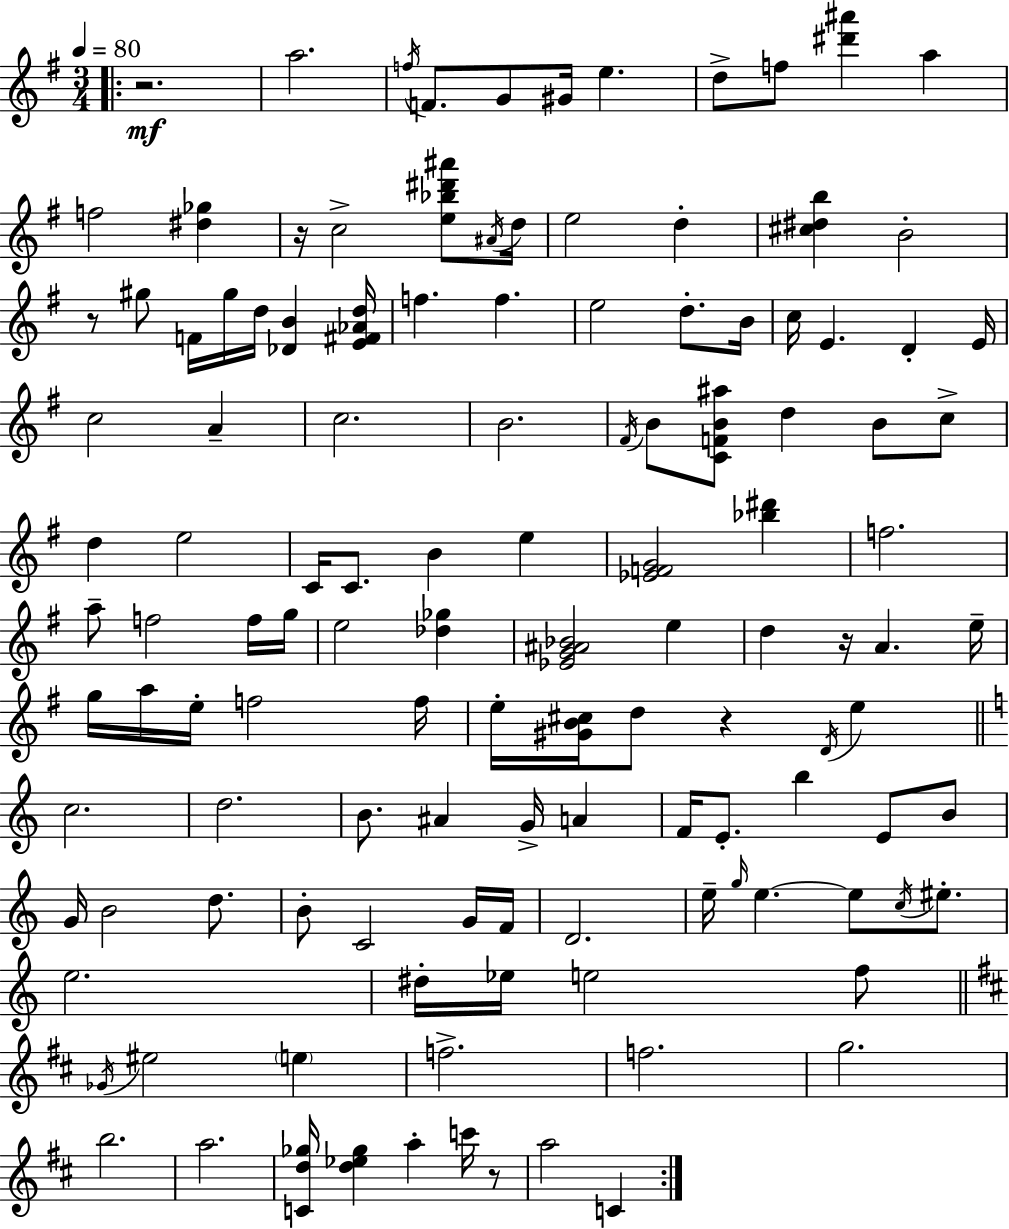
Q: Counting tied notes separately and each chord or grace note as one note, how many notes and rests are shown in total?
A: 125